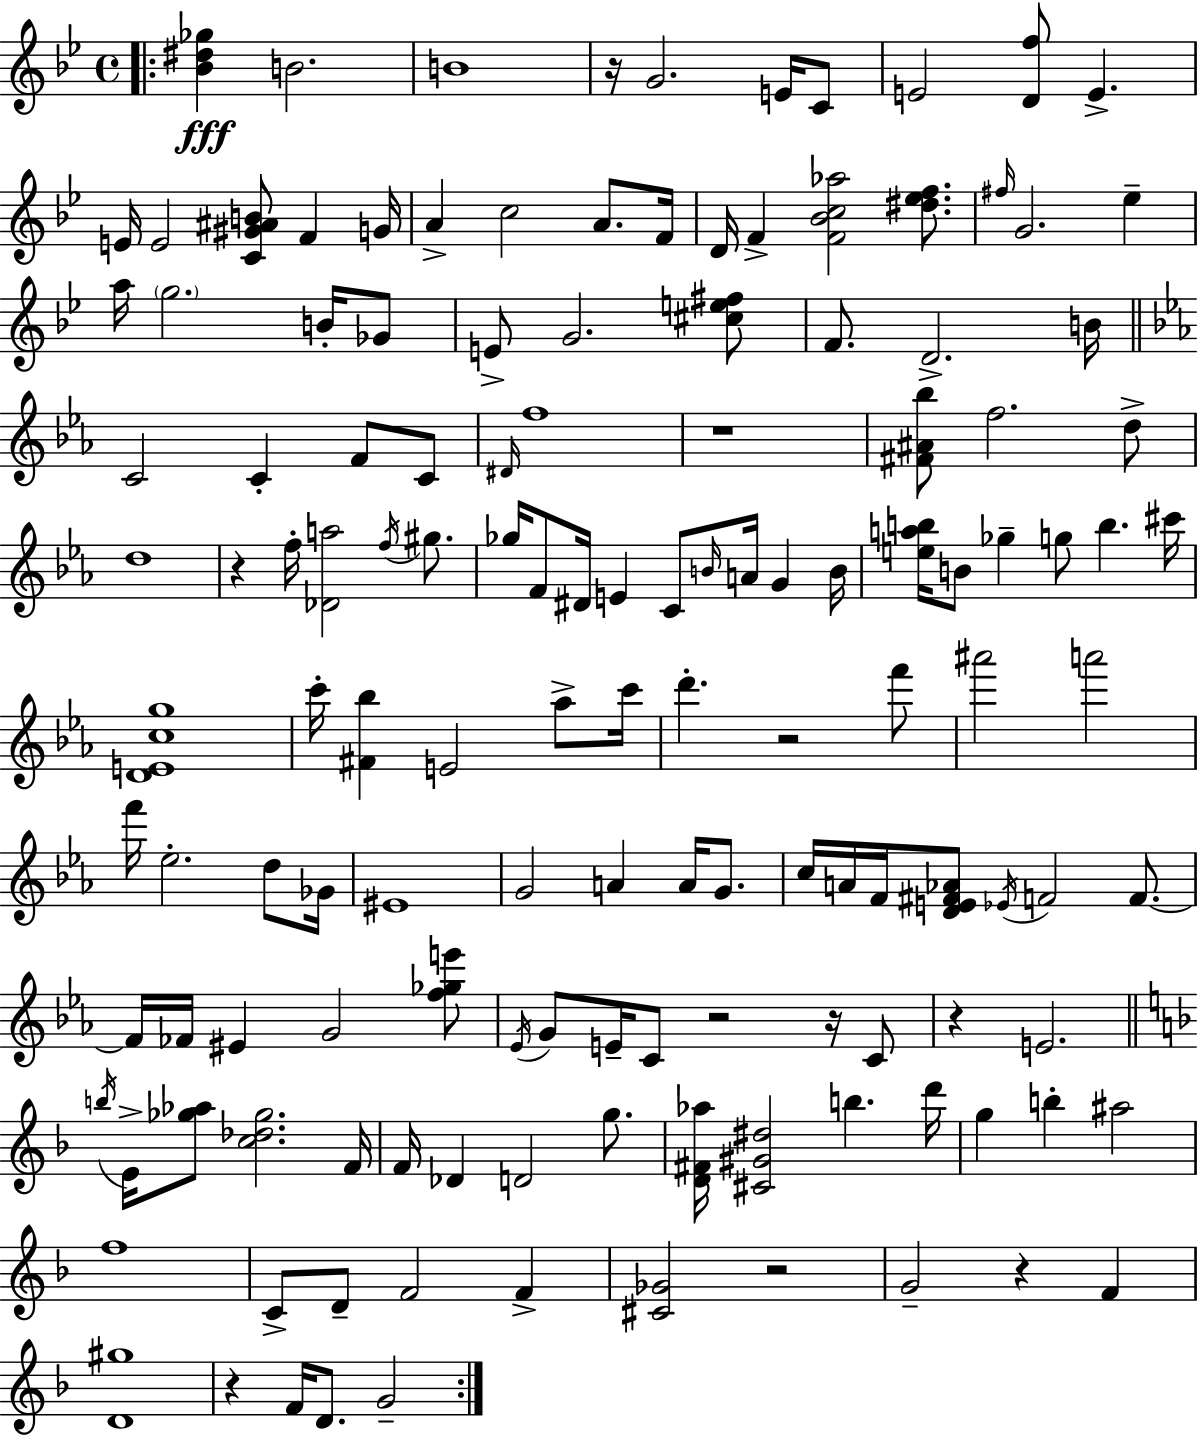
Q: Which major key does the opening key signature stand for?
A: Bb major